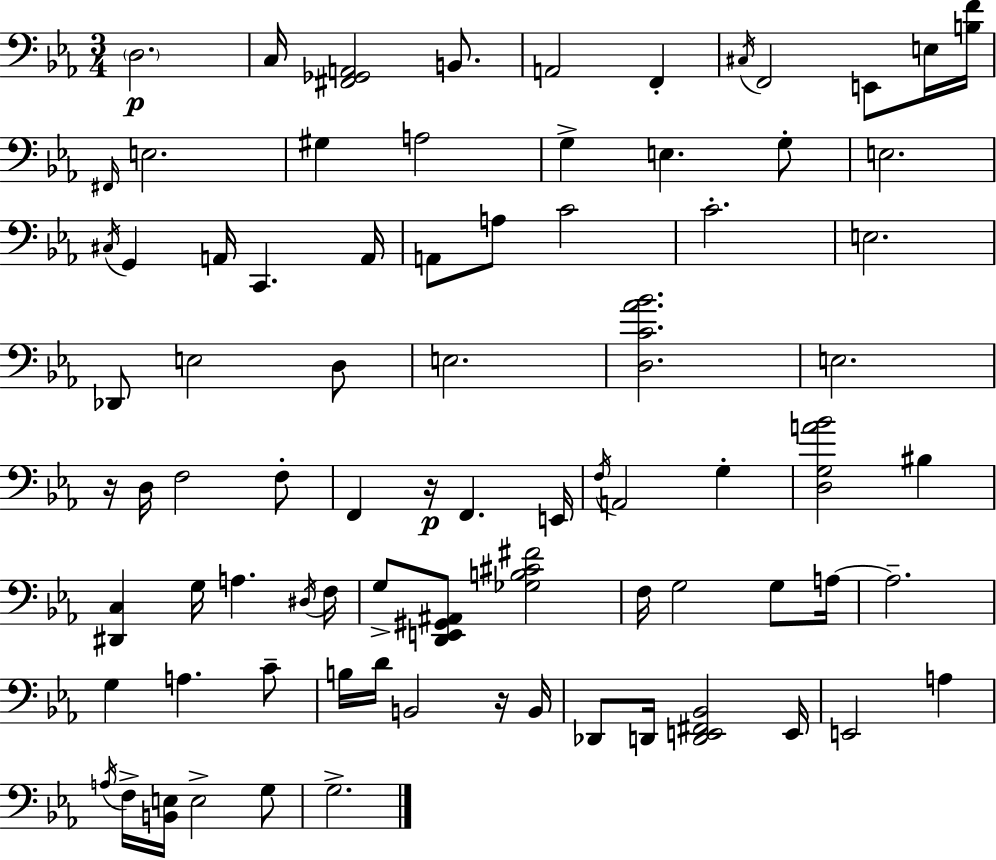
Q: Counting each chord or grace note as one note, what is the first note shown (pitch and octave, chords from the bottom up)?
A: D3